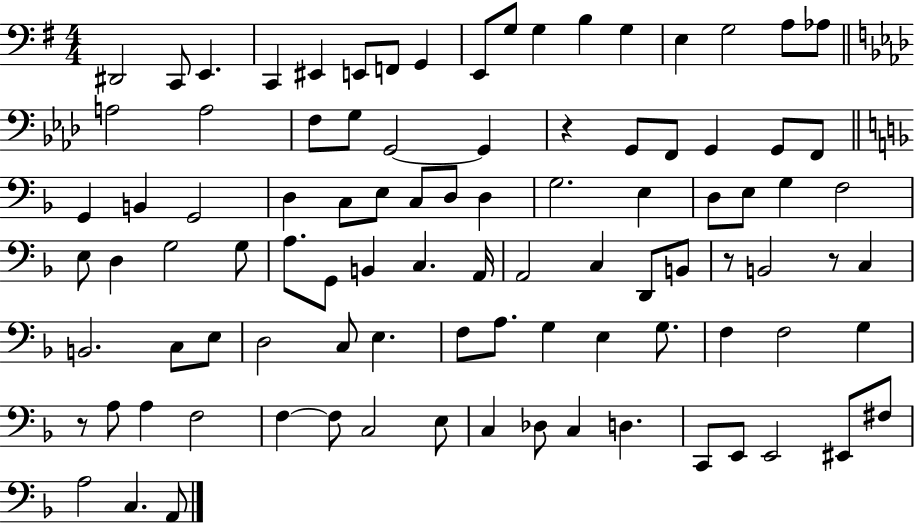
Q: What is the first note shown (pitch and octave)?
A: D#2